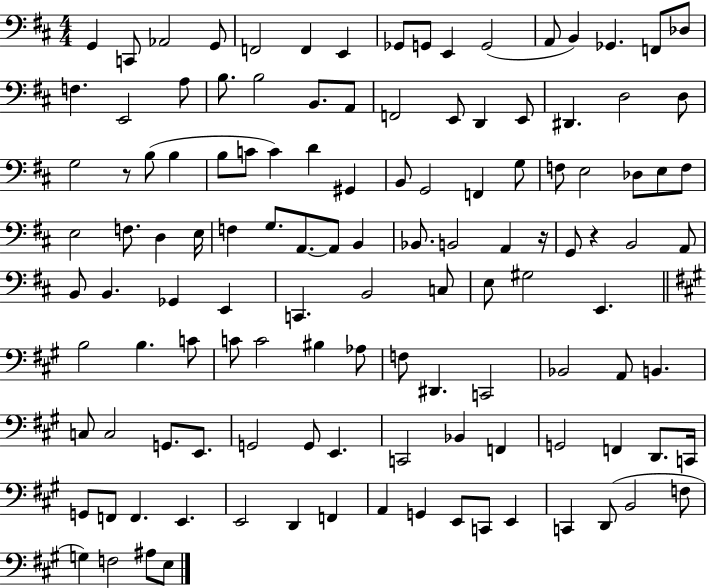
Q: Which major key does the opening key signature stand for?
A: D major